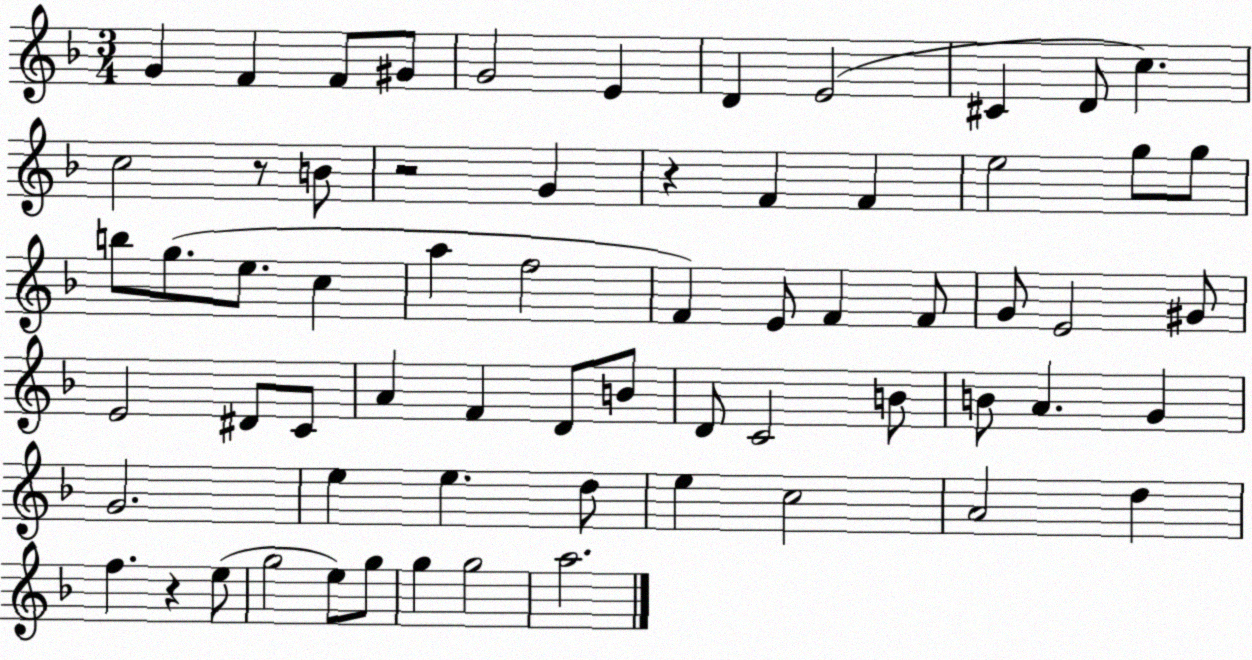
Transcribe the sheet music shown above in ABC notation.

X:1
T:
M:3/4
L:1/8
K:F
G2 F2 F ^G | G4 E2 | D2 (E4 | ^C2 D =c3) |
c4 z =B | z4 G2 | z2 F2 F2 | e4 g g |
=b (g3/2 e3/2 c2 | a2 f4 | F2) E F2 F | G E4 ^G |
E4 ^D C | A2 F2 D =B | D C4 =B | =B A3 G2 |
G6 | e2 e3 d | e2 c4 | A4 d2 |
f3 z2 (e | g4 e) g | g2 g4 | a6 |]